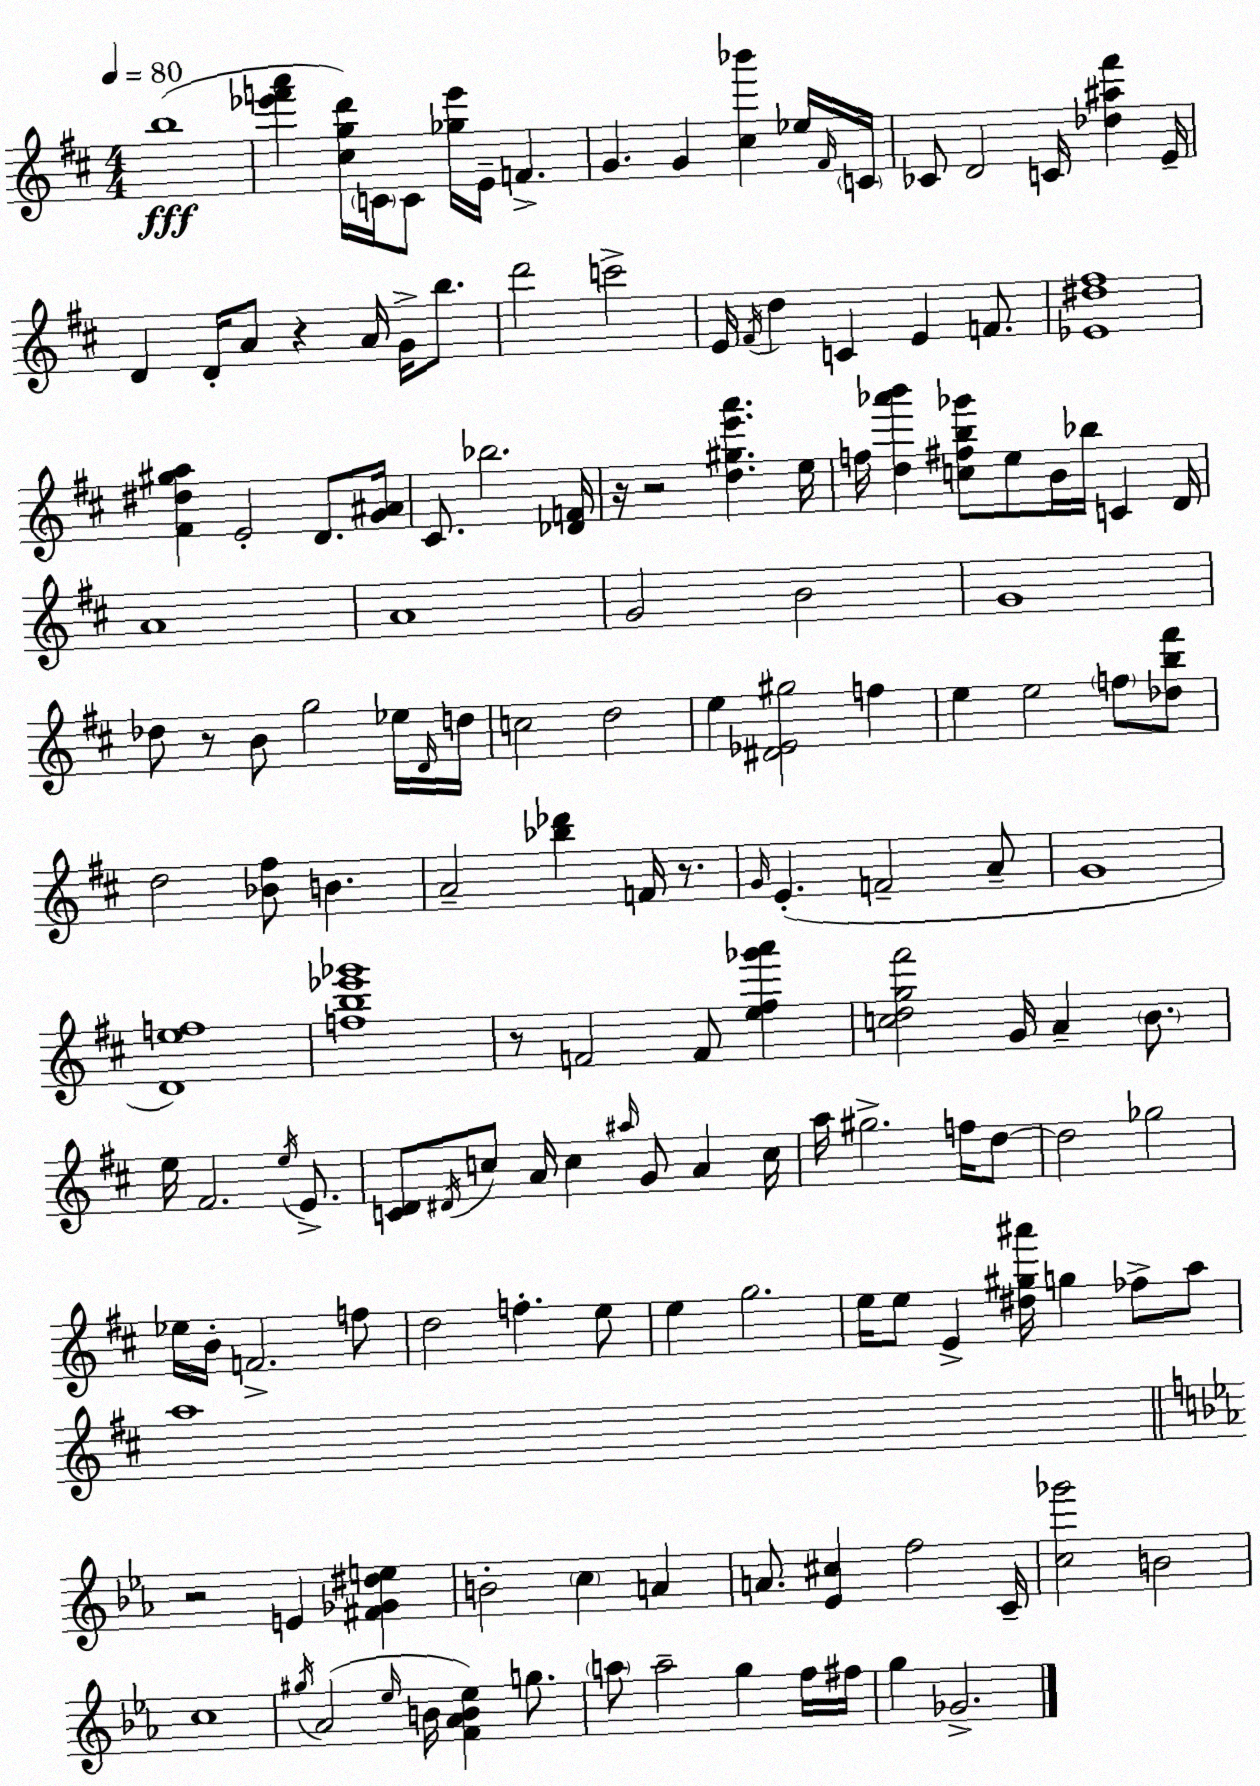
X:1
T:
M:4/4
L:1/8
Q:1/4=80
K:D
(!fff!b8 | [_e'=f'a']2 [cgd']/2) =C/2 =C [_g_e']/2 !tenuto!=E/2 !accent!=F3 | G3 G2 [c_b']2 _e/2 {F/2} =C/2 | _C D4 =C/2 [_d^af']2 !tenuto!E/2 |
D2 .D/2 A z2 A/2 !accent!G/2 b3/2 | d'4 !accent!=c'4 | E/2 {/F/2} d2 =C2 E2 =F3/2 | [_E^df]8 |
[F^d^ga]2 .E4 =D3/2 [=G^A]/2 | C3/2 _b6 [_D=F]/2 | z/2 z4 [d^ge'a']3 e/2 | =f/2 [d_a'b']2 [=c^fb_g'] e B/2 _b/2 =C2 D/2 |
A8 | A8 | G4 B4 | G8 |
_d z B g4 _e/2 {=D/2} =d/2 | =c4 d4 | e2 [^D_E^g]4 =f2 | e2 e4 =f [_db^f'] |
d4 [_Bf] =B3 | !tenuto!A4 [_b_d']2 =F/2 z3/2 | {G/2} (.E3 !tenuto!=F4 !tenuto!A | G8 |
[De=f]8) | [=fb_e'_g']8 | z =F4 =F [e^f_g'a']2 | [=cdgf']4 G/2 !tenuto!A2 B3/2 |
e/2 F6 {/e/2} !accent!E3/2 | [=CD] {/^D/2} =c A/2 =c2 {^a/2} G =A2 =c/2 | a/2 !accent!^g6 =f/2 d- | d4 _g4 |
_e/2 .B/2 !accent!=F6 =f | d4 .=f3 e | e2 g6 | e/2 e !accent!E2 [^d^g^a']/2 =g2 !accent!_f =a |
a8 ||
K:Cm
z4 =E2 [^F_G^d=e]2 | .=B4 c2 =A2 | =A3/2 [E^c]2 f4 !tenuto!=C/2 | [c_g']4 =B4 |
c8 | {/^g/2} (A4 {e/2} =B/2 [FA=Be]2) =g3/2 | =a !tenuto!=a4 g2 f/2 ^f/2 | g2 !accent!_G6 |]